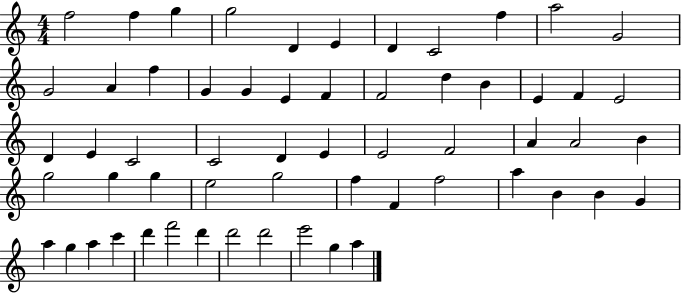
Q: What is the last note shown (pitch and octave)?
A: A5